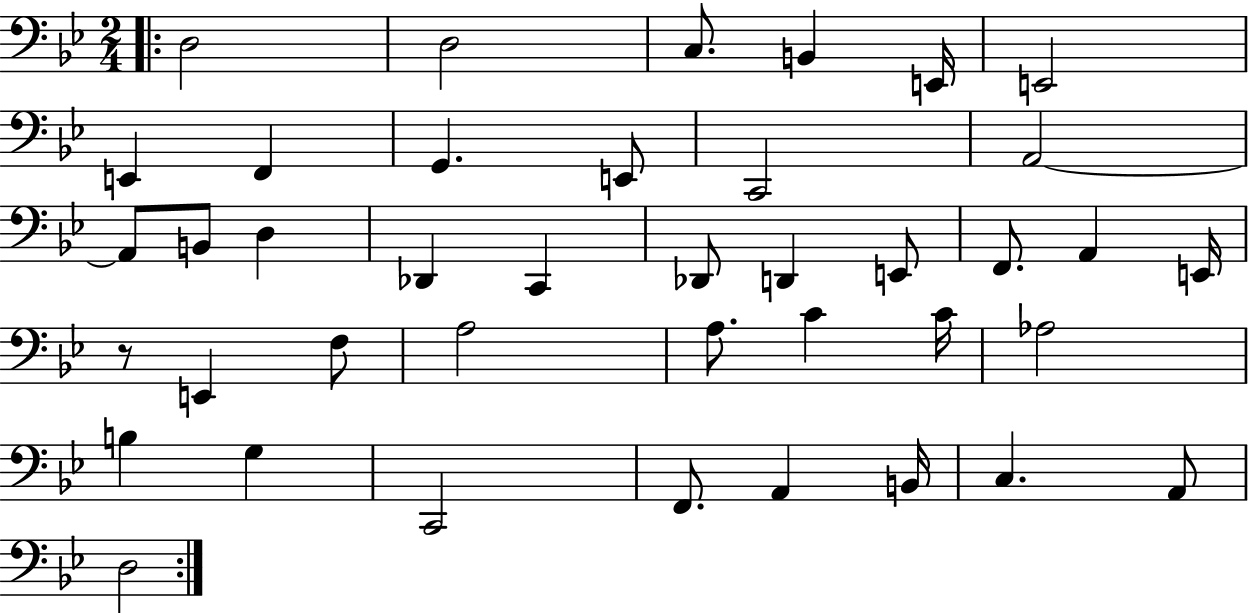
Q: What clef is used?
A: bass